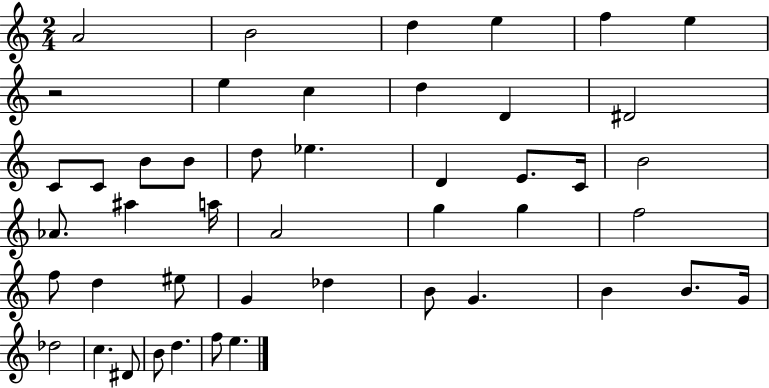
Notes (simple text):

A4/h B4/h D5/q E5/q F5/q E5/q R/h E5/q C5/q D5/q D4/q D#4/h C4/e C4/e B4/e B4/e D5/e Eb5/q. D4/q E4/e. C4/s B4/h Ab4/e. A#5/q A5/s A4/h G5/q G5/q F5/h F5/e D5/q E#5/e G4/q Db5/q B4/e G4/q. B4/q B4/e. G4/s Db5/h C5/q. D#4/e B4/e D5/q. F5/e E5/q.